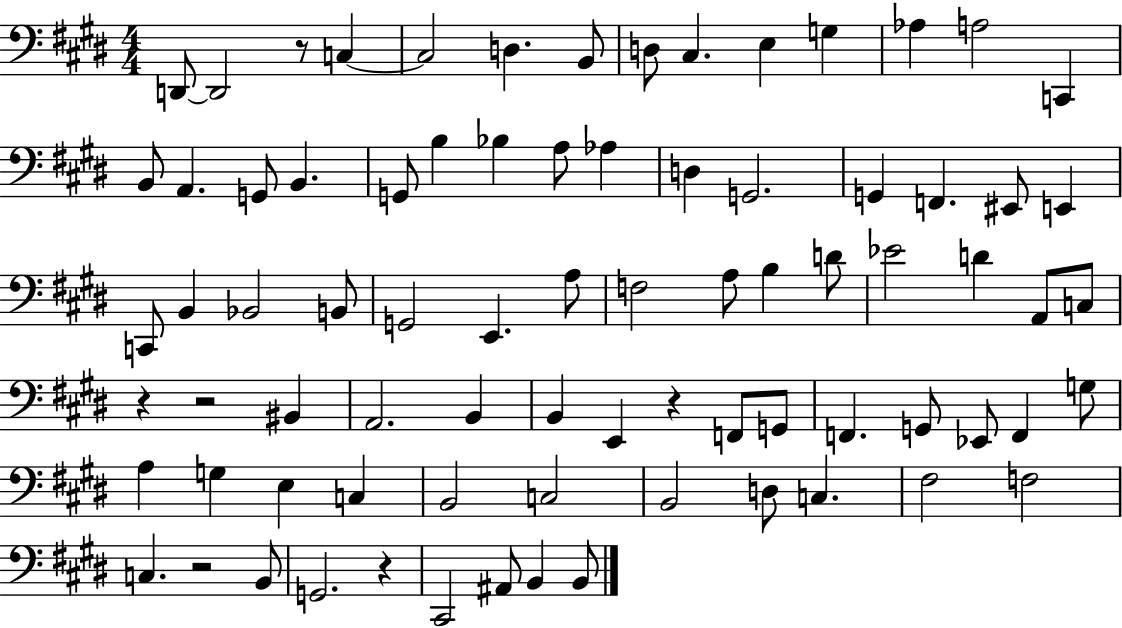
{
  \clef bass
  \numericTimeSignature
  \time 4/4
  \key e \major
  d,8~ d,2 r8 c4~ | c2 d4. b,8 | d8 cis4. e4 g4 | aes4 a2 c,4 | \break b,8 a,4. g,8 b,4. | g,8 b4 bes4 a8 aes4 | d4 g,2. | g,4 f,4. eis,8 e,4 | \break c,8 b,4 bes,2 b,8 | g,2 e,4. a8 | f2 a8 b4 d'8 | ees'2 d'4 a,8 c8 | \break r4 r2 bis,4 | a,2. b,4 | b,4 e,4 r4 f,8 g,8 | f,4. g,8 ees,8 f,4 g8 | \break a4 g4 e4 c4 | b,2 c2 | b,2 d8 c4. | fis2 f2 | \break c4. r2 b,8 | g,2. r4 | cis,2 ais,8 b,4 b,8 | \bar "|."
}